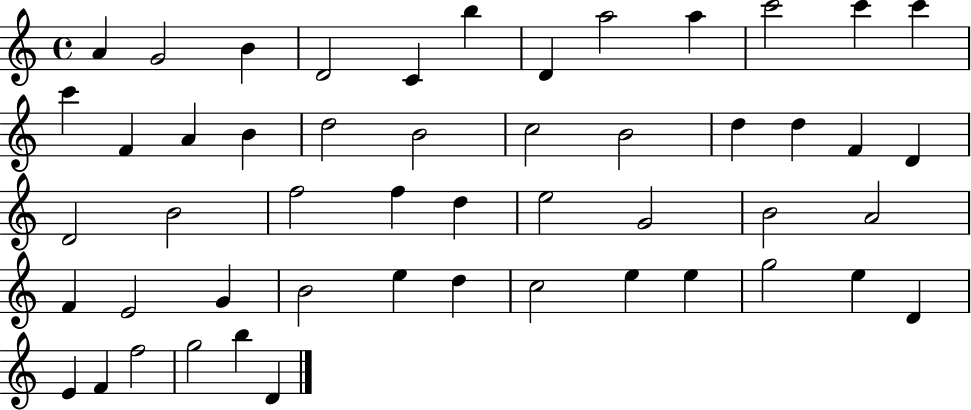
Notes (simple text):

A4/q G4/h B4/q D4/h C4/q B5/q D4/q A5/h A5/q C6/h C6/q C6/q C6/q F4/q A4/q B4/q D5/h B4/h C5/h B4/h D5/q D5/q F4/q D4/q D4/h B4/h F5/h F5/q D5/q E5/h G4/h B4/h A4/h F4/q E4/h G4/q B4/h E5/q D5/q C5/h E5/q E5/q G5/h E5/q D4/q E4/q F4/q F5/h G5/h B5/q D4/q